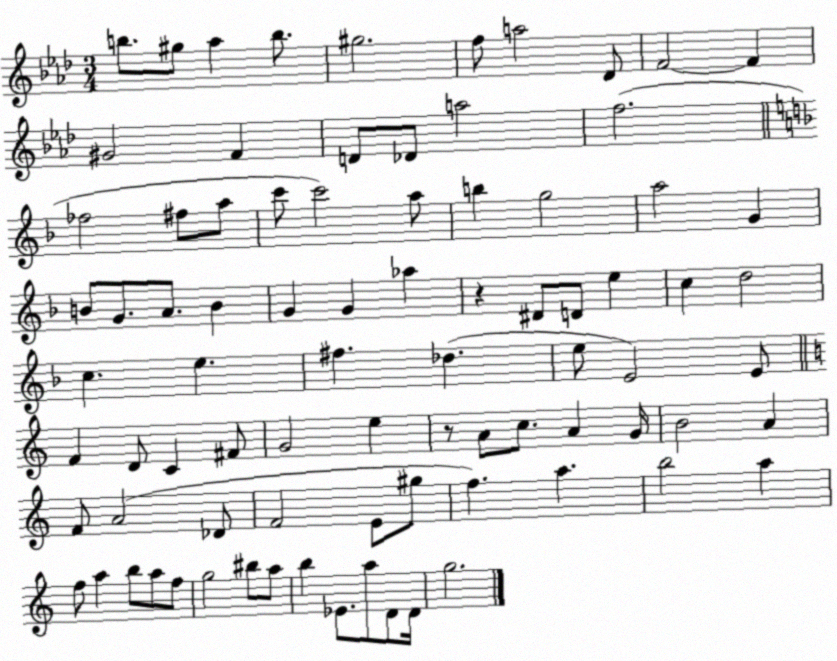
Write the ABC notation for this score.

X:1
T:
M:3/4
L:1/8
K:Ab
=b3/2 ^g a2 =b3/2 | ^g6 | f =a4 D | F4- F2 |
^G4 F2 | =D _D =a4 | (f6 ||
K:Dm
_f4 ^f a | c' c'4) a | =b2 g4 | a4 G2 |
=B G3/2 A3/2 =B2 | G2 G2 _a2 | z2 ^D =D e2 | c2 d4 |
c3 e3 | ^f3 (_d3 | e E4) E ||
K:C
F2 D C2 ^F | G4 e2 | z A c3/2 A2 G/2 | B4 A2 |
F (A4 _D | F4 E ^g | f3) a3 | b4 a2 |
f a2 b a f | g4 ^b a | b2 _E3/2 a D D/2 | g6 |]